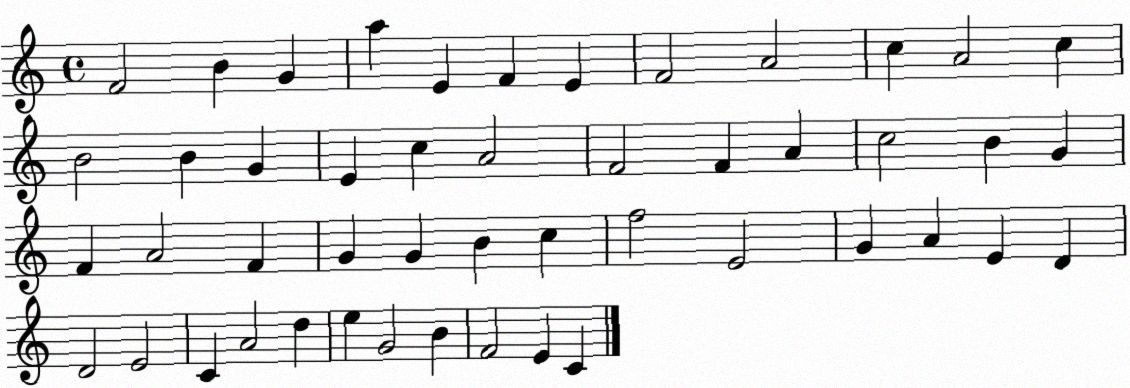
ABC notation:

X:1
T:
M:C
L:1/8
K:C
F4 B2 G2 | a2 E2 F2 E2 | F4 A4 | c2 A4 c2 |
B4 B2 G2 | E2 c2 A4 | F4 F2 A2 | c4 B2 G2 |
F2 A4 F2 | G2 G2 B2 c2 | f4 E4 | G2 A2 E2 D2 |
D4 E4 | C2 A4 d2 | e2 G4 B2 | F4 E2 C2 |]